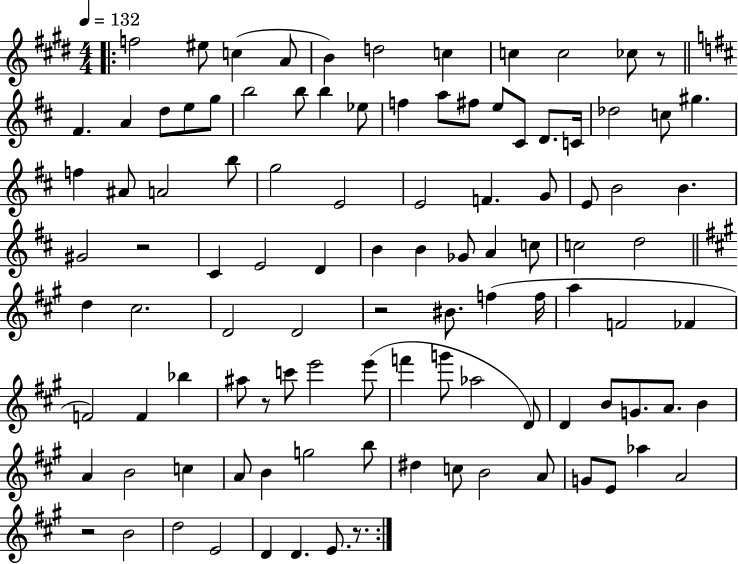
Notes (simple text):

F5/h E#5/e C5/q A4/e B4/q D5/h C5/q C5/q C5/h Cb5/e R/e F#4/q. A4/q D5/e E5/e G5/e B5/h B5/e B5/q Eb5/e F5/q A5/e F#5/e E5/e C#4/e D4/e. C4/s Db5/h C5/e G#5/q. F5/q A#4/e A4/h B5/e G5/h E4/h E4/h F4/q. G4/e E4/e B4/h B4/q. G#4/h R/h C#4/q E4/h D4/q B4/q B4/q Gb4/e A4/q C5/e C5/h D5/h D5/q C#5/h. D4/h D4/h R/h B#4/e. F5/q F5/s A5/q F4/h Fb4/q F4/h F4/q Bb5/q A#5/e R/e C6/e E6/h E6/e F6/q G6/e Ab5/h D4/e D4/q B4/e G4/e. A4/e. B4/q A4/q B4/h C5/q A4/e B4/q G5/h B5/e D#5/q C5/e B4/h A4/e G4/e E4/e Ab5/q A4/h R/h B4/h D5/h E4/h D4/q D4/q. E4/e. R/e.